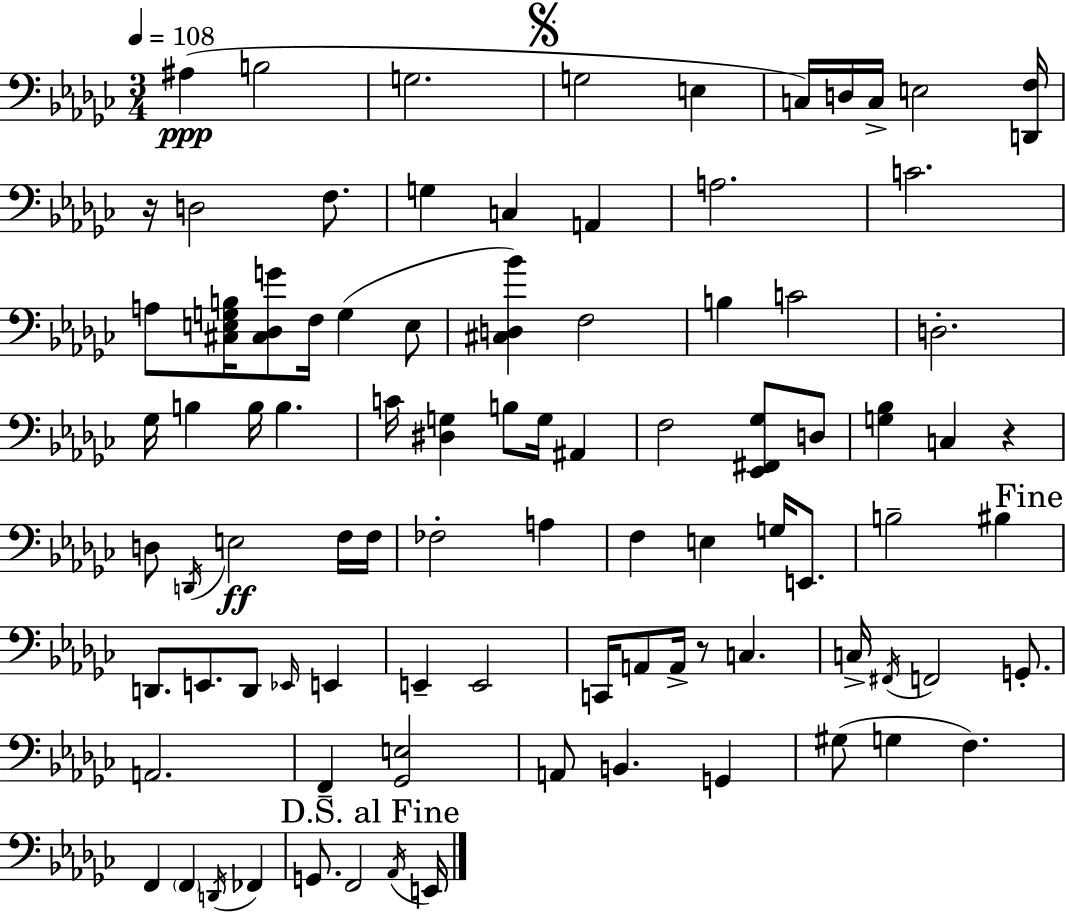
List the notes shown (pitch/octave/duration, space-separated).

A#3/q B3/h G3/h. G3/h E3/q C3/s D3/s C3/s E3/h [D2,F3]/s R/s D3/h F3/e. G3/q C3/q A2/q A3/h. C4/h. A3/e [C#3,E3,G3,B3]/s [C#3,Db3,G4]/e F3/s G3/q E3/e [C#3,D3,Bb4]/q F3/h B3/q C4/h D3/h. Gb3/s B3/q B3/s B3/q. C4/s [D#3,G3]/q B3/e G3/s A#2/q F3/h [Eb2,F#2,Gb3]/e D3/e [G3,Bb3]/q C3/q R/q D3/e {D2/s} E3/h F3/s F3/s Fb3/h A3/q F3/q E3/q G3/s E2/e. B3/h B#3/q D2/e. E2/e. D2/e {Eb2/s} E2/q E2/q E2/h C2/s A2/e A2/s R/e C3/q. C3/s {F#2/s} F2/h G2/e. A2/h. F2/q [Gb2,E3]/h A2/e B2/q. G2/q G#3/e G3/q F3/q. F2/q F2/q {D2/s} Fb2/q G2/e. F2/h {Ab2/s} E2/s